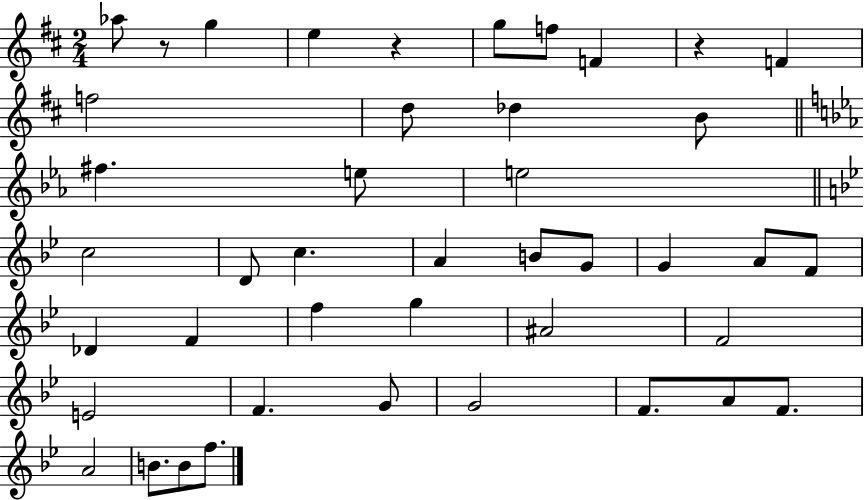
{
  \clef treble
  \numericTimeSignature
  \time 2/4
  \key d \major
  aes''8 r8 g''4 | e''4 r4 | g''8 f''8 f'4 | r4 f'4 | \break f''2 | d''8 des''4 b'8 | \bar "||" \break \key c \minor fis''4. e''8 | e''2 | \bar "||" \break \key g \minor c''2 | d'8 c''4. | a'4 b'8 g'8 | g'4 a'8 f'8 | \break des'4 f'4 | f''4 g''4 | ais'2 | f'2 | \break e'2 | f'4. g'8 | g'2 | f'8. a'8 f'8. | \break a'2 | b'8. b'8 f''8. | \bar "|."
}